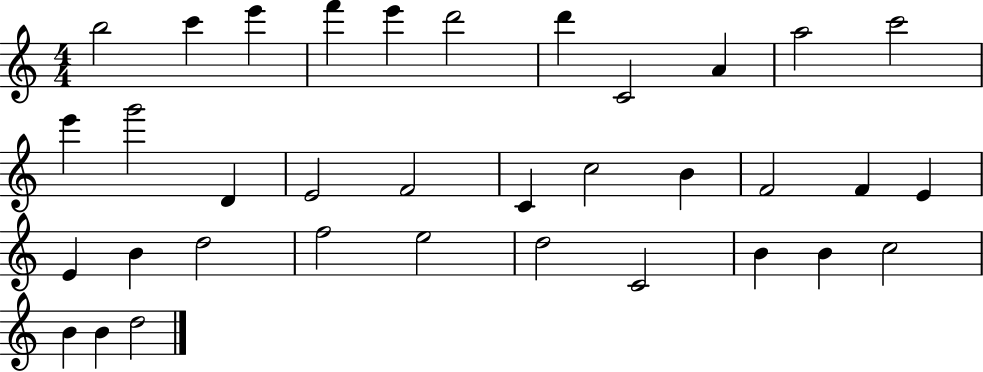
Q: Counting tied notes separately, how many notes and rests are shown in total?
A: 35